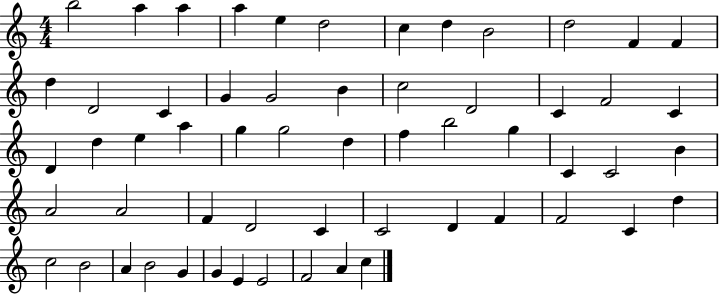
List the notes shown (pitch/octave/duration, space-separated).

B5/h A5/q A5/q A5/q E5/q D5/h C5/q D5/q B4/h D5/h F4/q F4/q D5/q D4/h C4/q G4/q G4/h B4/q C5/h D4/h C4/q F4/h C4/q D4/q D5/q E5/q A5/q G5/q G5/h D5/q F5/q B5/h G5/q C4/q C4/h B4/q A4/h A4/h F4/q D4/h C4/q C4/h D4/q F4/q F4/h C4/q D5/q C5/h B4/h A4/q B4/h G4/q G4/q E4/q E4/h F4/h A4/q C5/q